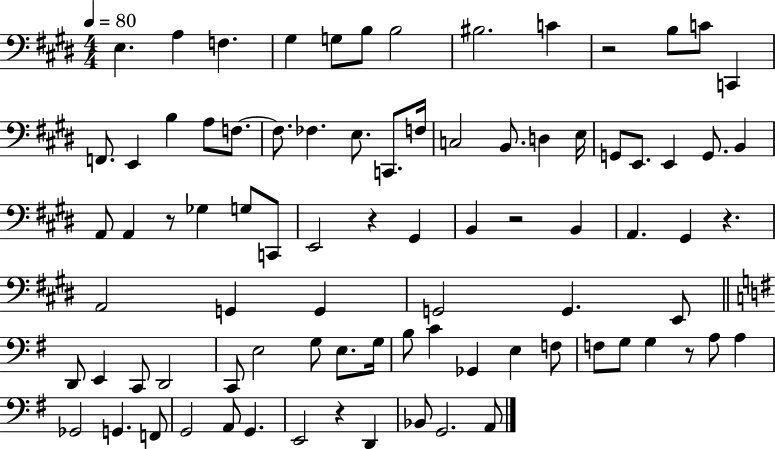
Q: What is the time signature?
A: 4/4